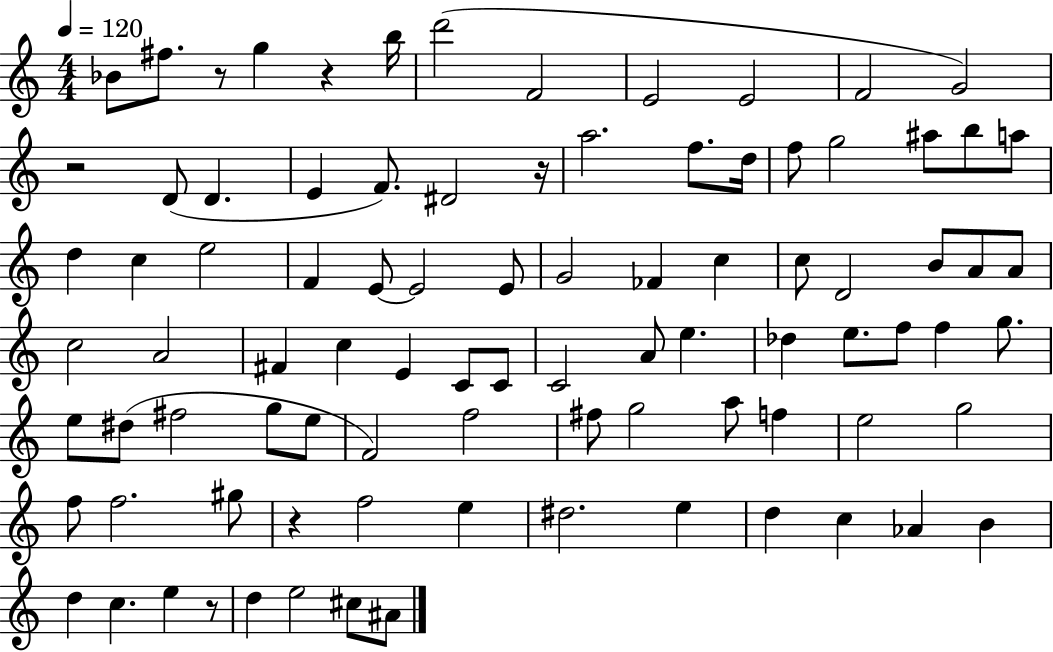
{
  \clef treble
  \numericTimeSignature
  \time 4/4
  \key c \major
  \tempo 4 = 120
  bes'8 fis''8. r8 g''4 r4 b''16 | d'''2( f'2 | e'2 e'2 | f'2 g'2) | \break r2 d'8( d'4. | e'4 f'8.) dis'2 r16 | a''2. f''8. d''16 | f''8 g''2 ais''8 b''8 a''8 | \break d''4 c''4 e''2 | f'4 e'8~ e'2 e'8 | g'2 fes'4 c''4 | c''8 d'2 b'8 a'8 a'8 | \break c''2 a'2 | fis'4 c''4 e'4 c'8 c'8 | c'2 a'8 e''4. | des''4 e''8. f''8 f''4 g''8. | \break e''8 dis''8( fis''2 g''8 e''8 | f'2) f''2 | fis''8 g''2 a''8 f''4 | e''2 g''2 | \break f''8 f''2. gis''8 | r4 f''2 e''4 | dis''2. e''4 | d''4 c''4 aes'4 b'4 | \break d''4 c''4. e''4 r8 | d''4 e''2 cis''8 ais'8 | \bar "|."
}